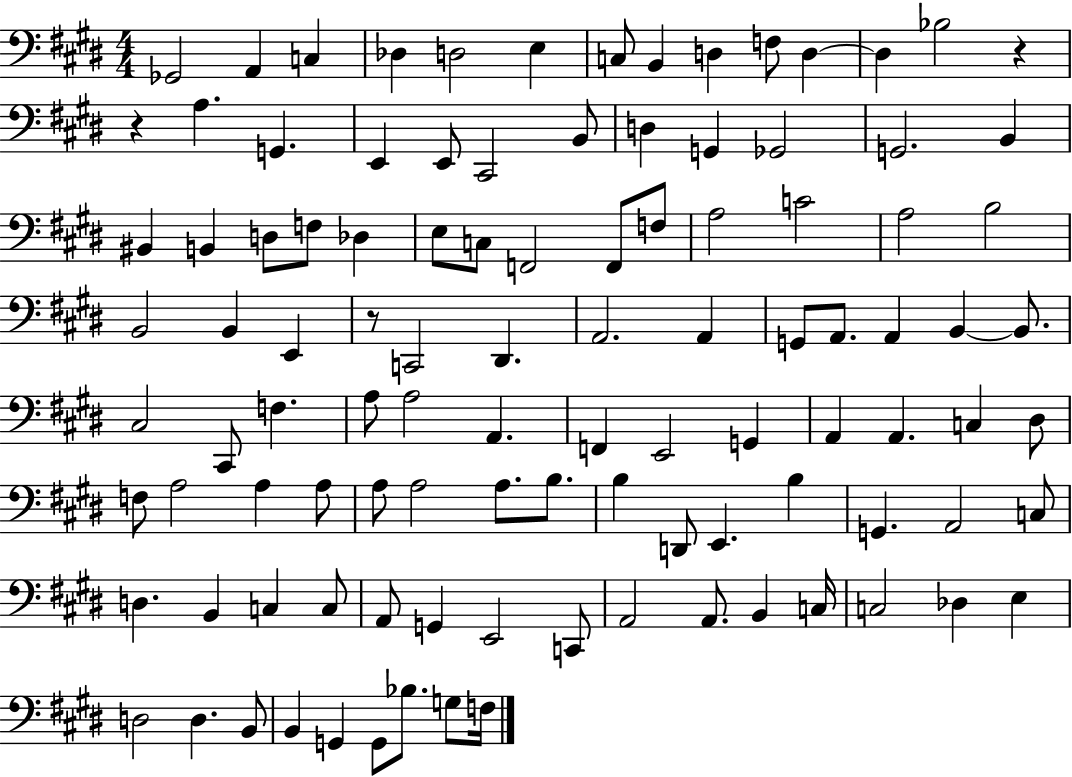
{
  \clef bass
  \numericTimeSignature
  \time 4/4
  \key e \major
  ges,2 a,4 c4 | des4 d2 e4 | c8 b,4 d4 f8 d4~ | d4 bes2 r4 | \break r4 a4. g,4. | e,4 e,8 cis,2 b,8 | d4 g,4 ges,2 | g,2. b,4 | \break bis,4 b,4 d8 f8 des4 | e8 c8 f,2 f,8 f8 | a2 c'2 | a2 b2 | \break b,2 b,4 e,4 | r8 c,2 dis,4. | a,2. a,4 | g,8 a,8. a,4 b,4~ b,8. | \break cis2 cis,8 f4. | a8 a2 a,4. | f,4 e,2 g,4 | a,4 a,4. c4 dis8 | \break f8 a2 a4 a8 | a8 a2 a8. b8. | b4 d,8 e,4. b4 | g,4. a,2 c8 | \break d4. b,4 c4 c8 | a,8 g,4 e,2 c,8 | a,2 a,8. b,4 c16 | c2 des4 e4 | \break d2 d4. b,8 | b,4 g,4 g,8 bes8. g8 f16 | \bar "|."
}